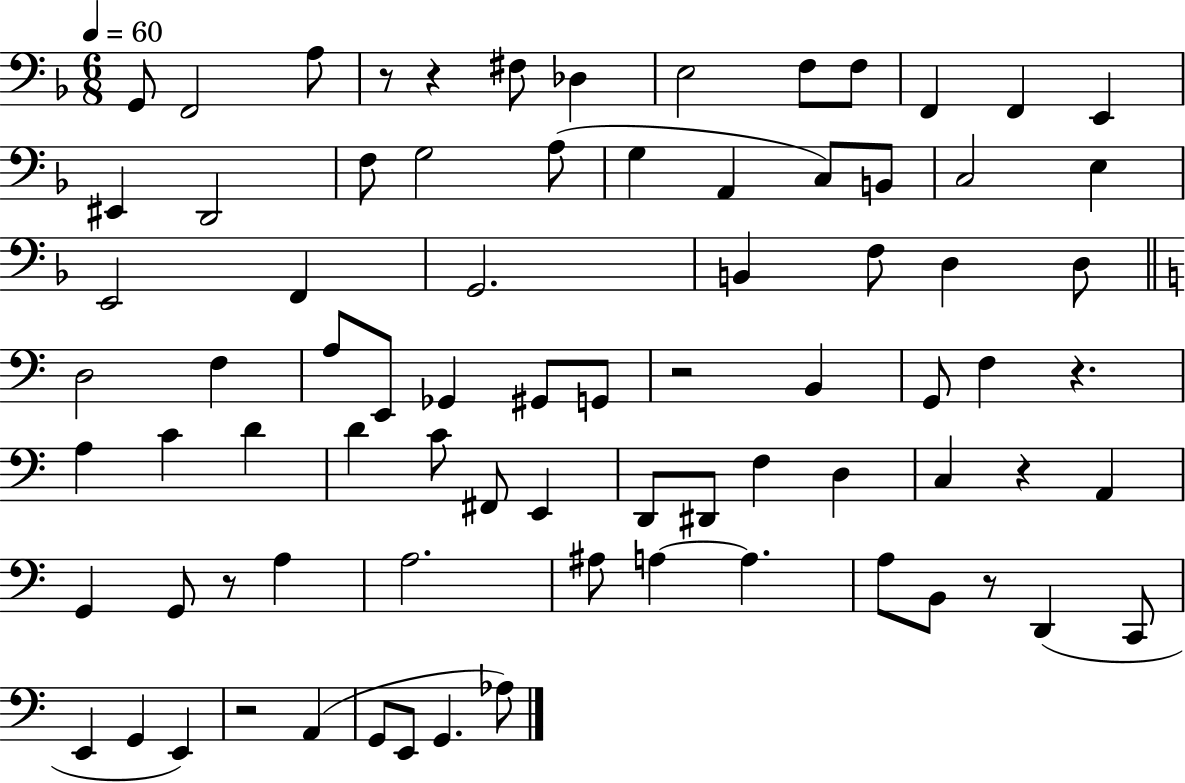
G2/e F2/h A3/e R/e R/q F#3/e Db3/q E3/h F3/e F3/e F2/q F2/q E2/q E#2/q D2/h F3/e G3/h A3/e G3/q A2/q C3/e B2/e C3/h E3/q E2/h F2/q G2/h. B2/q F3/e D3/q D3/e D3/h F3/q A3/e E2/e Gb2/q G#2/e G2/e R/h B2/q G2/e F3/q R/q. A3/q C4/q D4/q D4/q C4/e F#2/e E2/q D2/e D#2/e F3/q D3/q C3/q R/q A2/q G2/q G2/e R/e A3/q A3/h. A#3/e A3/q A3/q. A3/e B2/e R/e D2/q C2/e E2/q G2/q E2/q R/h A2/q G2/e E2/e G2/q. Ab3/e